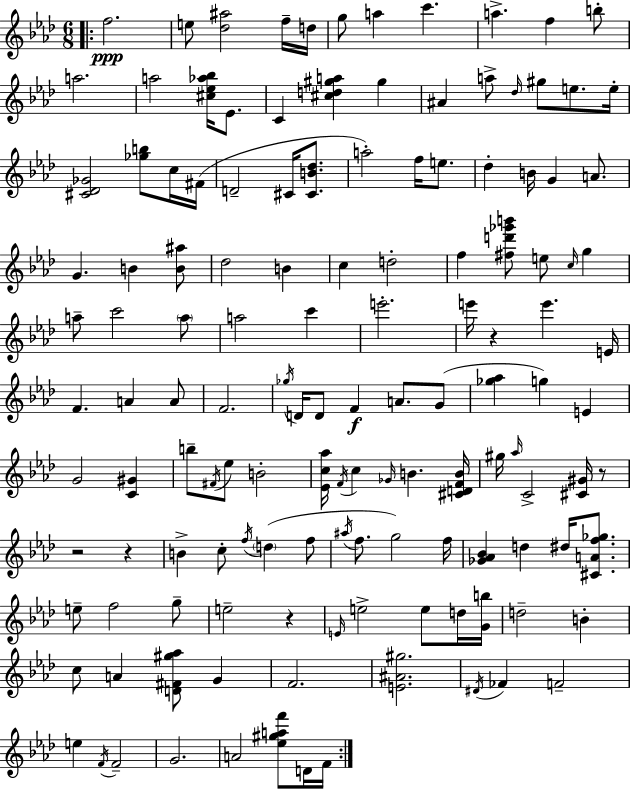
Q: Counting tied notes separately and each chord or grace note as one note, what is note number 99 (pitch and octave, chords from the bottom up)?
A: D5